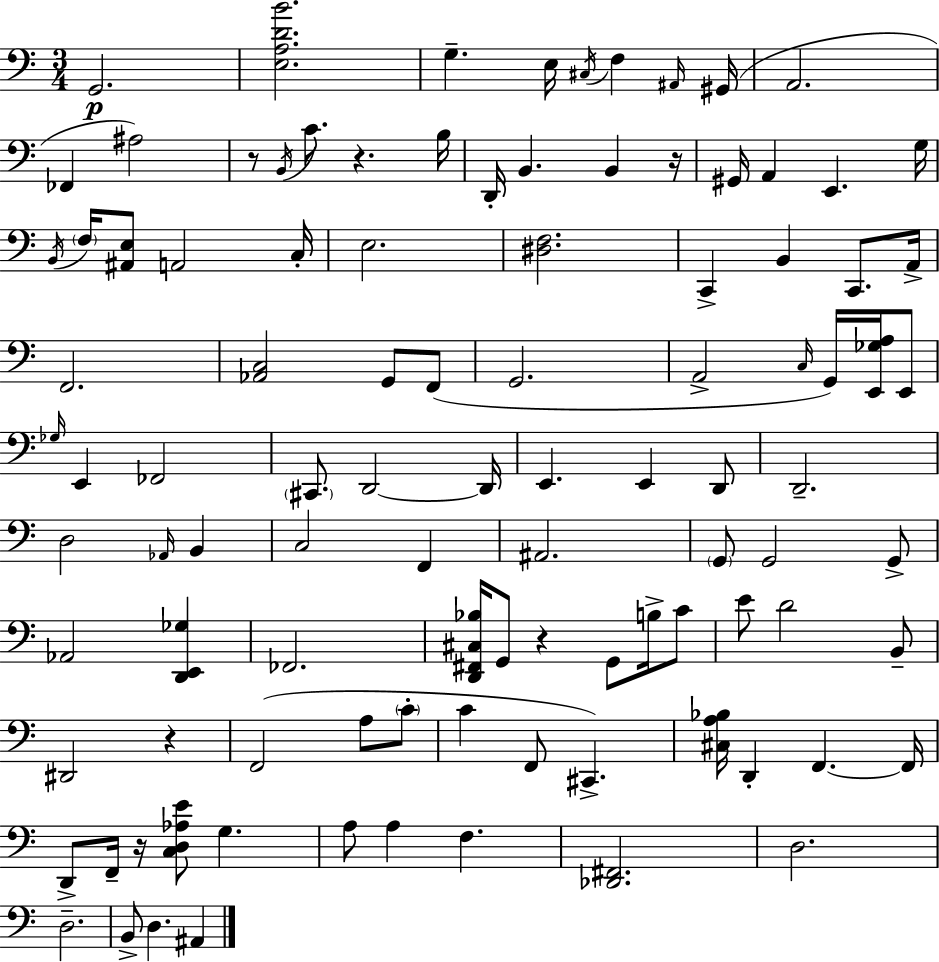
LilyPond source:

{
  \clef bass
  \numericTimeSignature
  \time 3/4
  \key a \minor
  g,2.\p | <e a d' b'>2. | g4.-- e16 \acciaccatura { cis16 } f4 \grace { ais,16 }( gis,16 | a,2. | \break fes,4 ais2) | r8 \acciaccatura { b,16 } c'8. r4. b16 | d,16-. b,4. b,4 r16 | gis,16 a,4 e,4. g16 | \break \acciaccatura { b,16 } \parenthesize f16 <ais, e>8 a,2 c16-. | e2. | <dis f>2. | c,4-> b,4 c,8. a,16-> | \break f,2. | <aes, c>2 g,8 f,8( | g,2. | a,2-> \grace { c16 } g,16) <e, ges a>16 e,8 | \break \grace { ges16 } e,4 fes,2 | \parenthesize cis,8. d,2~ d,16 | e,4. e,4 d,8 | d,2.-- | \break d2 \grace { aes,16 } b,4 | c2 f,4 | ais,2. | \parenthesize g,8 g,2 g,8-> | \break aes,2 <d, e, ges>4 | fes,2. | <d, fis, cis bes>16 g,8 r4 g,8 b16-> c'8 | e'8 d'2 b,8-- | \break dis,2 r4 | f,2( a8 \parenthesize c'8-. | c'4 f,8 cis,4.->) | <cis a bes>16 d,4-. f,4.~ f,16 | \break d,8-> f,16-- r16 <c d aes e'>8 g4. | a8 a4 f4. | <des, fis,>2. | d2. | \break d2.-- | b,8-> d4. ais,4 | \bar "|."
}